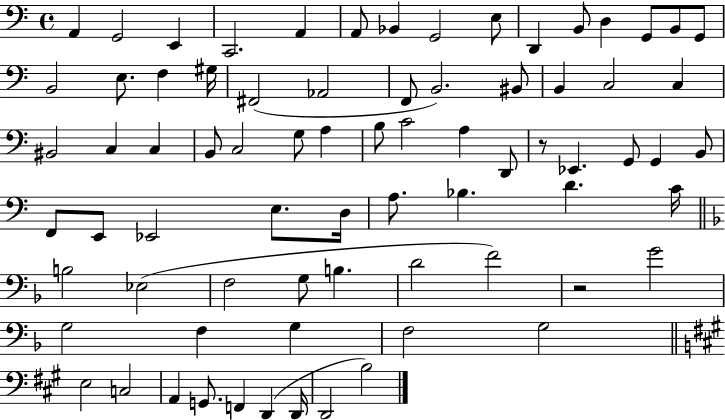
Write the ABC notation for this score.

X:1
T:
M:C
L:1/8
K:C clef=bass
A,,2 G,,4 E,,2 | C,,6 A,,2 | A,, _B,,2 G,,4 E, | D,,2 B,, D,2 G,, B,, G,, |
B,,4 E,3/2 F,2 ^G,/2 | (^F,,4 _A,,4 | F,, B,,6) ^B,, | B,,2 C,4 C,2 |
^B,,4 C,2 C,2 | B,, C,4 G, A,2 | B, C4 A,2 D,, | z _E,,3 G,, G,,2 B,, |
F,, E,, _E,,4 =E,3/2 D,/2 | A,3/2 _B,3 D3 C/2 ||
K:Dm clef=bass
=B,4 (_E,4 | F,4 G, =B,3 | D4 F4) | z4 G4 |
G,4 F,2 G,2 | F,4 G,4 ||
K:A clef=bass
E,4 =C,4 | A,,2 =G,,3/2 =F,,2 (D,,2 D,,/2 | D,,4 B,4) |]